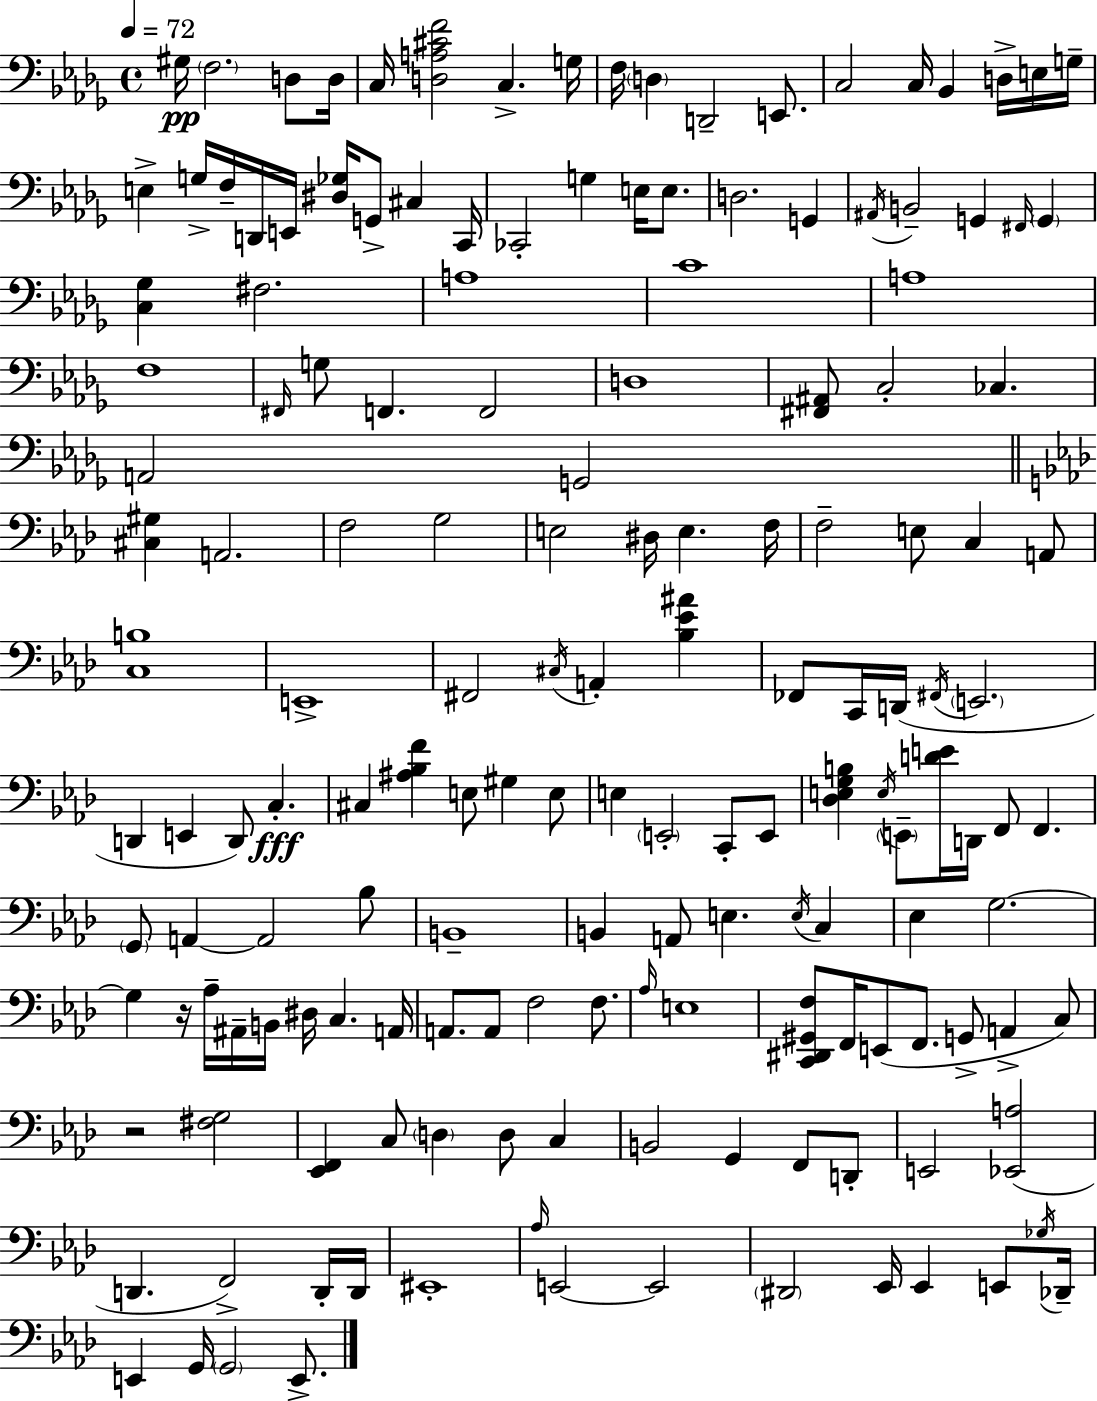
X:1
T:
M:C
L:1/8
Q:1/4=72
K:Bbm clef=bass
!pp!^G,/2 F,6 =D, =D,/2 | C,/2 [=D,=A,^CF]4 !accent!=C,3 =G,/2 | F,/2 =D,2 !tenuto!=D,,4 =E,,3/2 | C,4 C,/2 B,,2 !accent!=D,/2 =E,/2 !tenuto!=G,/2 |
!accent!=E,2 !accent!=G,/2 !tenuto!F,/2 =D,,/2 =E,,/2 [^D,_G,]/2 !accent!=G,, ^C,2 =C,,/2 | ._C,,4 =G,2 =E,/2 =E,3/2 | =D,6 =G,,2 | {/^A,,/2} !tenuto!=B,,4 =G,,2 {^F,,/2} =G,,2 |
[C,G,]2 ^F,6 | =A,8 | C8 | =A,8 |
F,8 | {^F,,/2} =G, =F,,3 =F,,4 | =D,8 | [^F,,^A,,] .C,4 _C,3 |
=A,,4 =G,,4 ||
K:Ab clef=bass
[^C,^G,]2 =A,,6 | F,4 G,4 | =E,4 ^D,/2 =E,3 F,/2 | !tenuto!F,4 =E, C,2 =A,, |
[C,=B,]8 | !accent!=E,,8 | ^F,,4 {/^C,/2} .=A,,2 [B,E^A]2 | _F,, C,,/2 (=D,,/2 {/^F,,/2} =E,,6 |
=D,,2 =E,,2 =D,,) !fff!.C,3 | ^C,2 [^A,B,F]2 =E, ^G,2 =E, | =E,2 .=E,,4 .C,, =E,, | [D,=E,G,=B,]2 {/=E,/2} !tenuto!=E,, [=D=E]/2 =D,,/2 F,, F,,3 |
G,, =A,,2- =A,,4 B, | !tenuto!=B,,8 | =B,,2 =A,, =E,3 {/=E,/2} C,2 | E,2 G,6- |
G,2 z/2 !tenuto!A,/2 !tenuto!^A,,/2 =B,,/2 ^D,/2 C,3 =A,,/2 | =A,,3/2 =A,, F,4 F,3/2 | {A,/2} =E,8 | [C,,^D,,^G,,F,] F,,/2 (=E,, F,,3/2 !accent!=G,, !accent!=A,,2 C,) |
z4 [^F,G,]4 | [E,,F,,]2 C, =D,2 =D, C,2 | =B,,4 G,,2 F,, .=D,, | =E,,4 ([_E,,=A,]4 |
=D,,3 !accent!F,,4) .=D,,/2 =D,,/2 | .^E,,8 | {A,/2} =E,,4- =E,,4 | ^D,,4 E,,/2 E,,2 =E,, {/_G,/2} !tenuto!_D,,/2 |
=E,,2 G,,/2 G,,4 !accent!=E,,3/2 |]